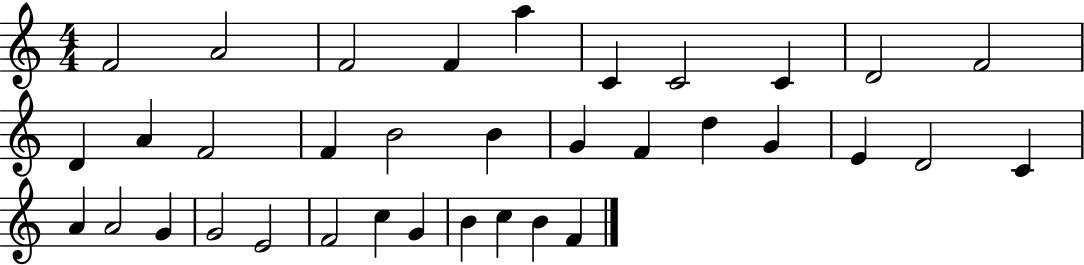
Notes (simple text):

F4/h A4/h F4/h F4/q A5/q C4/q C4/h C4/q D4/h F4/h D4/q A4/q F4/h F4/q B4/h B4/q G4/q F4/q D5/q G4/q E4/q D4/h C4/q A4/q A4/h G4/q G4/h E4/h F4/h C5/q G4/q B4/q C5/q B4/q F4/q